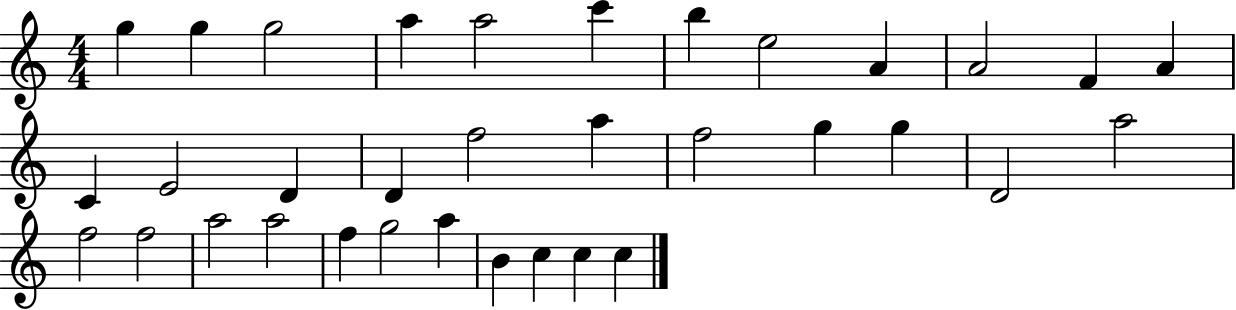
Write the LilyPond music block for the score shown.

{
  \clef treble
  \numericTimeSignature
  \time 4/4
  \key c \major
  g''4 g''4 g''2 | a''4 a''2 c'''4 | b''4 e''2 a'4 | a'2 f'4 a'4 | \break c'4 e'2 d'4 | d'4 f''2 a''4 | f''2 g''4 g''4 | d'2 a''2 | \break f''2 f''2 | a''2 a''2 | f''4 g''2 a''4 | b'4 c''4 c''4 c''4 | \break \bar "|."
}